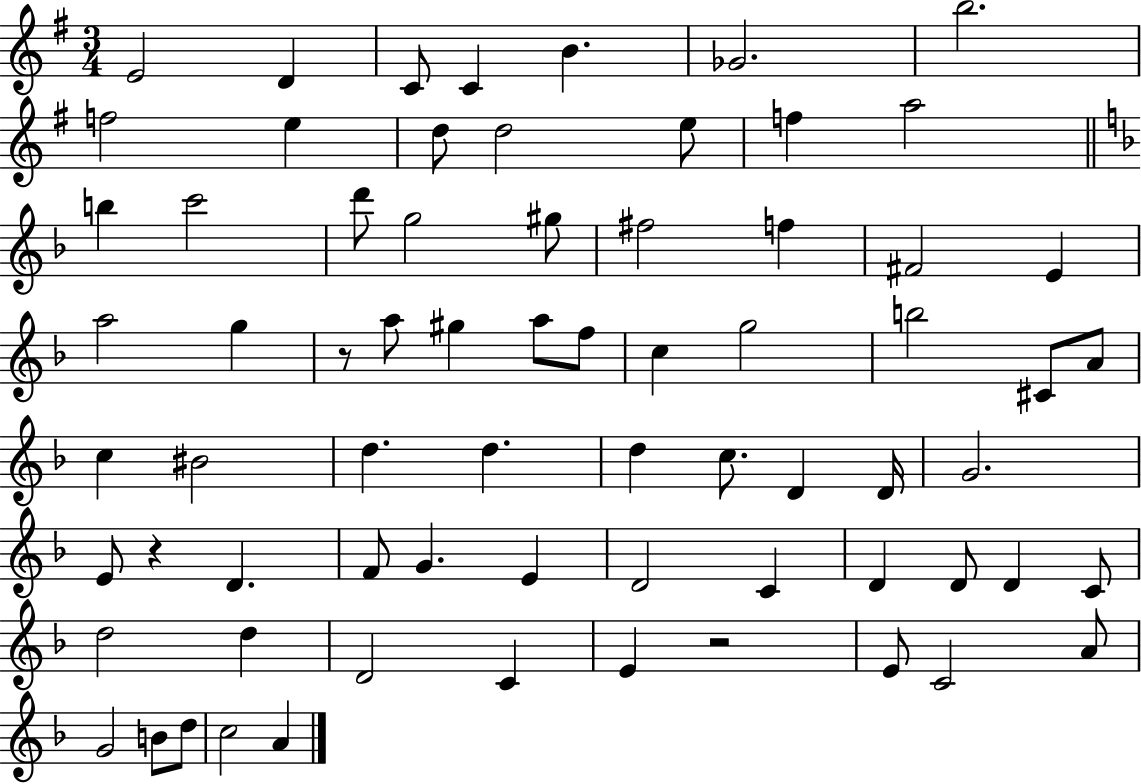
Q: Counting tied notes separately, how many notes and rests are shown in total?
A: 70